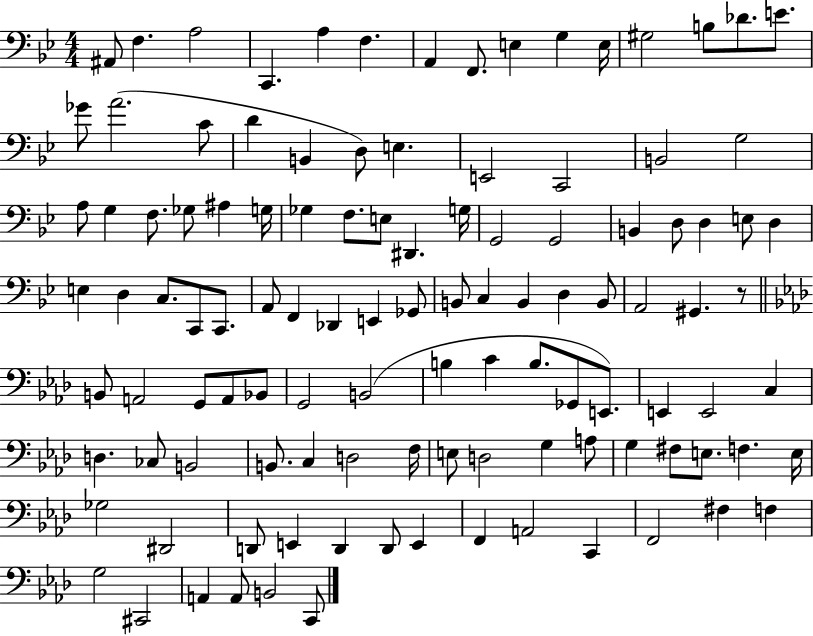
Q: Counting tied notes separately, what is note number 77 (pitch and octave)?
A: D3